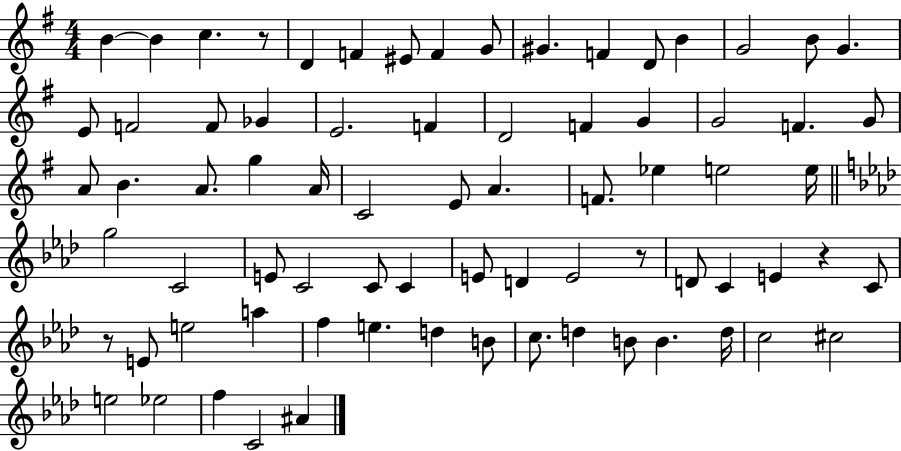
B4/q B4/q C5/q. R/e D4/q F4/q E#4/e F4/q G4/e G#4/q. F4/q D4/e B4/q G4/h B4/e G4/q. E4/e F4/h F4/e Gb4/q E4/h. F4/q D4/h F4/q G4/q G4/h F4/q. G4/e A4/e B4/q. A4/e. G5/q A4/s C4/h E4/e A4/q. F4/e. Eb5/q E5/h E5/s G5/h C4/h E4/e C4/h C4/e C4/q E4/e D4/q E4/h R/e D4/e C4/q E4/q R/q C4/e R/e E4/e E5/h A5/q F5/q E5/q. D5/q B4/e C5/e. D5/q B4/e B4/q. D5/s C5/h C#5/h E5/h Eb5/h F5/q C4/h A#4/q